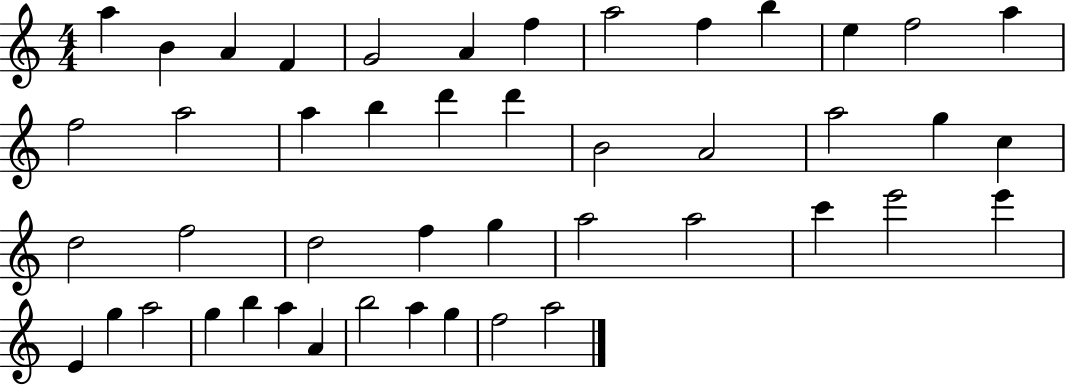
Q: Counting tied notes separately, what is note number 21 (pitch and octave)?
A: A4